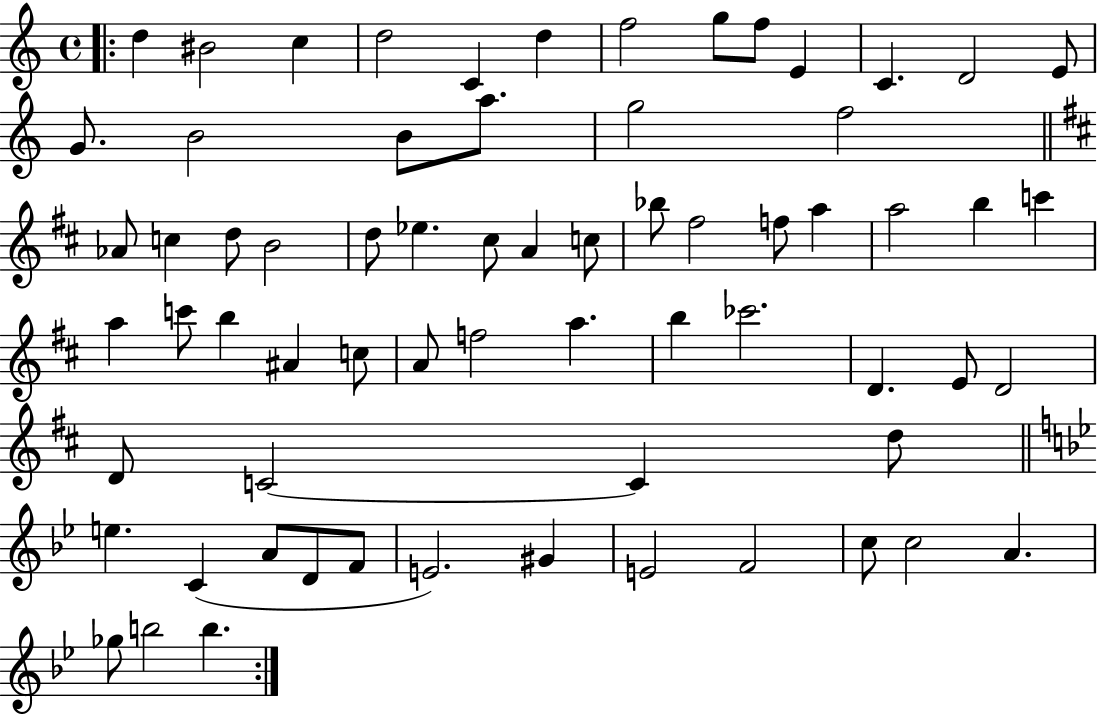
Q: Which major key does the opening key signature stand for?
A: C major